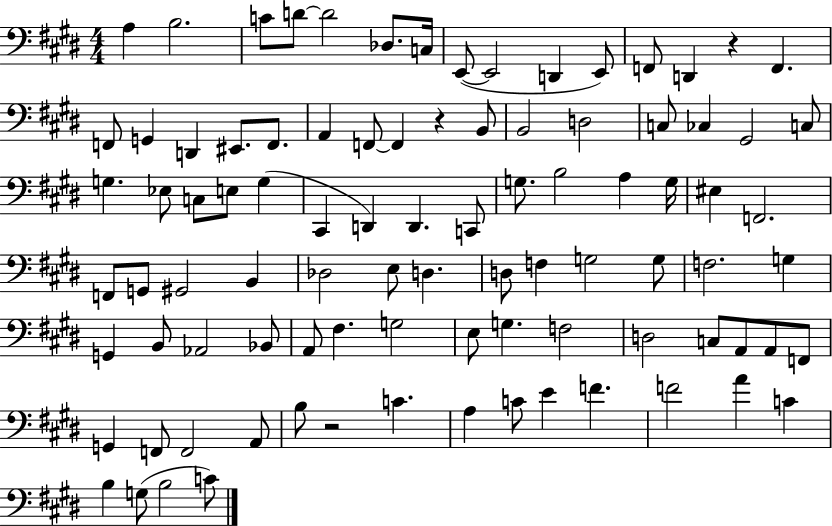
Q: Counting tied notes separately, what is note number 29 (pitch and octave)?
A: C3